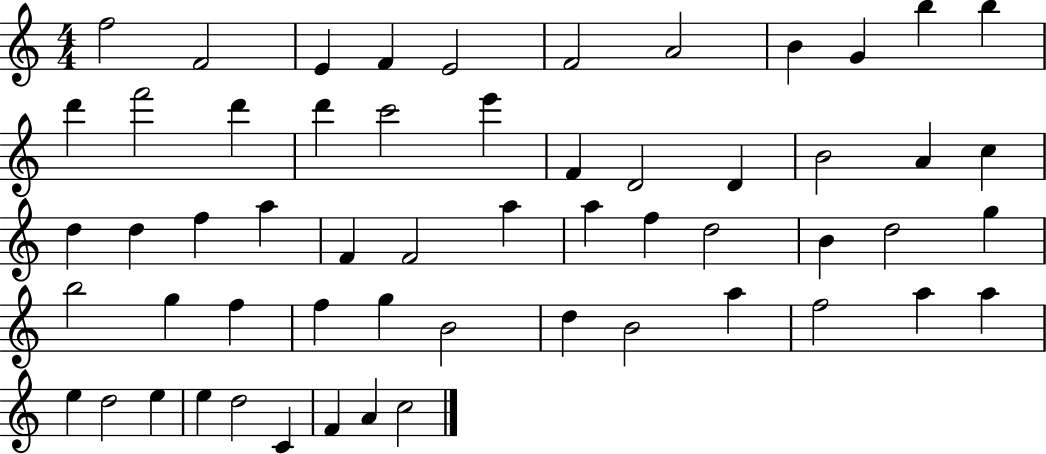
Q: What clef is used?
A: treble